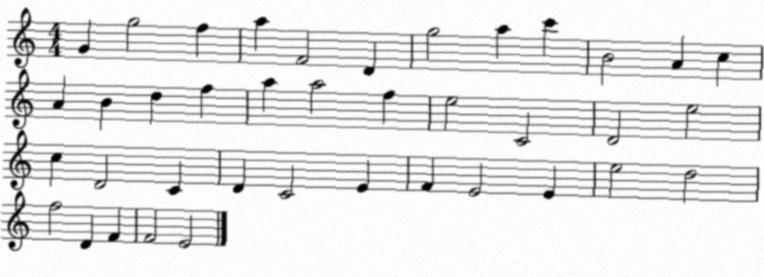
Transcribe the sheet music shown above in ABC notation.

X:1
T:
M:4/4
L:1/8
K:C
G2 g4 f2 | a2 F4 D2 | g4 a2 c'2 | B4 A2 c2 |
A2 B2 d2 f2 | a2 a4 f2 | e4 C4 | D4 e4 |
c2 D4 C2 | D2 C4 E2 | F2 E4 E2 | e4 d4 |
f4 D2 F2 | F4 E4 |]